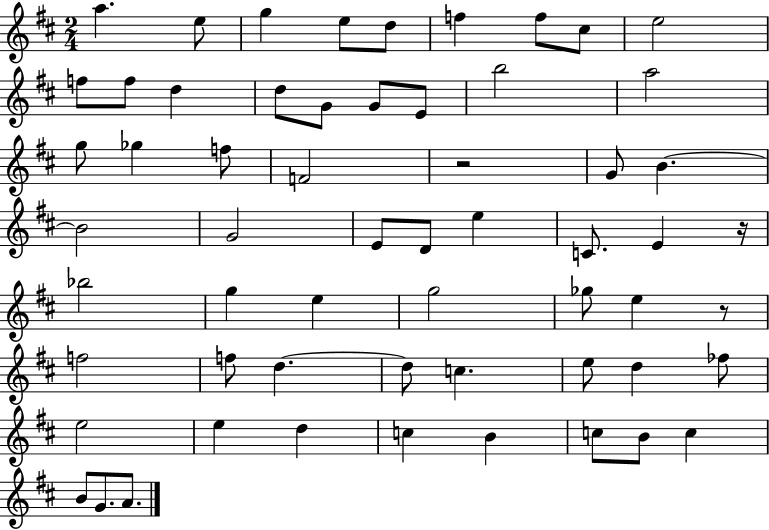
A5/q. E5/e G5/q E5/e D5/e F5/q F5/e C#5/e E5/h F5/e F5/e D5/q D5/e G4/e G4/e E4/e B5/h A5/h G5/e Gb5/q F5/e F4/h R/h G4/e B4/q. B4/h G4/h E4/e D4/e E5/q C4/e. E4/q R/s Bb5/h G5/q E5/q G5/h Gb5/e E5/q R/e F5/h F5/e D5/q. D5/e C5/q. E5/e D5/q Fb5/e E5/h E5/q D5/q C5/q B4/q C5/e B4/e C5/q B4/e G4/e. A4/e.